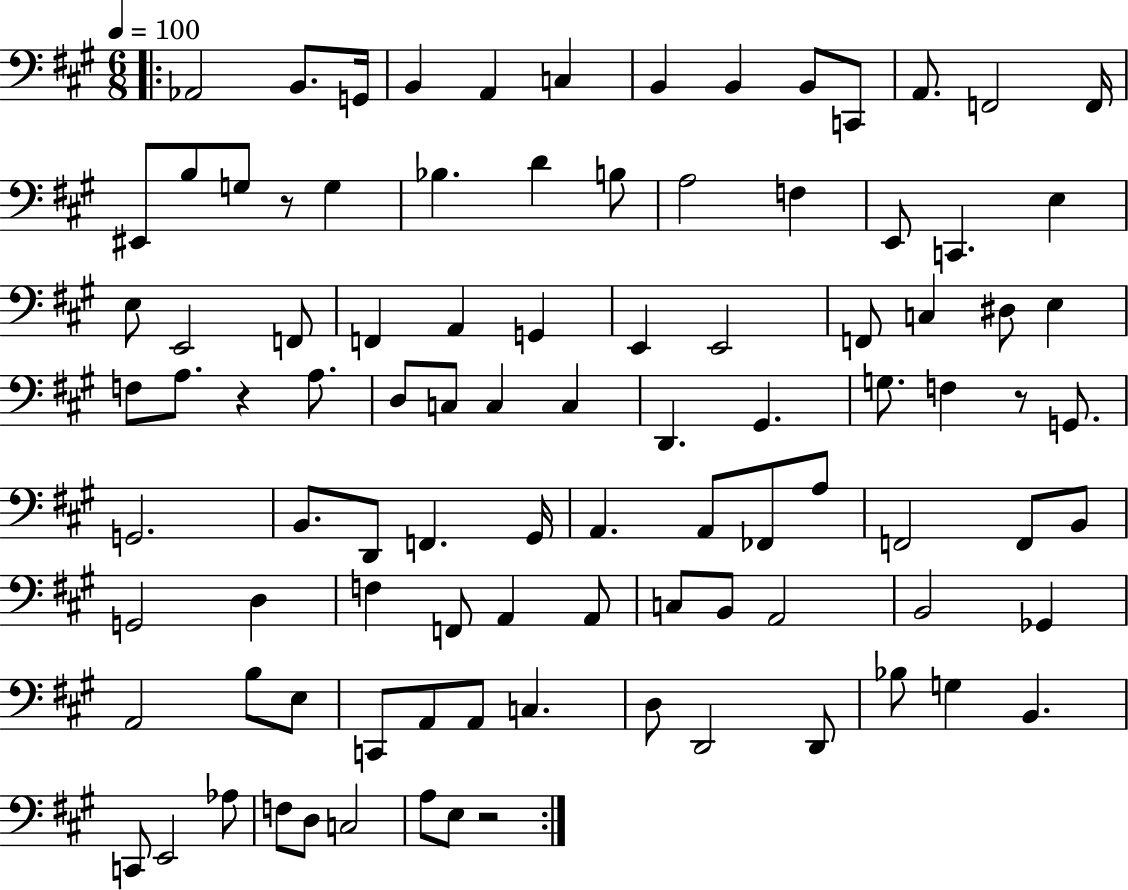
Ab2/h B2/e. G2/s B2/q A2/q C3/q B2/q B2/q B2/e C2/e A2/e. F2/h F2/s E#2/e B3/e G3/e R/e G3/q Bb3/q. D4/q B3/e A3/h F3/q E2/e C2/q. E3/q E3/e E2/h F2/e F2/q A2/q G2/q E2/q E2/h F2/e C3/q D#3/e E3/q F3/e A3/e. R/q A3/e. D3/e C3/e C3/q C3/q D2/q. G#2/q. G3/e. F3/q R/e G2/e. G2/h. B2/e. D2/e F2/q. G#2/s A2/q. A2/e Fb2/e A3/e F2/h F2/e B2/e G2/h D3/q F3/q F2/e A2/q A2/e C3/e B2/e A2/h B2/h Gb2/q A2/h B3/e E3/e C2/e A2/e A2/e C3/q. D3/e D2/h D2/e Bb3/e G3/q B2/q. C2/e E2/h Ab3/e F3/e D3/e C3/h A3/e E3/e R/h